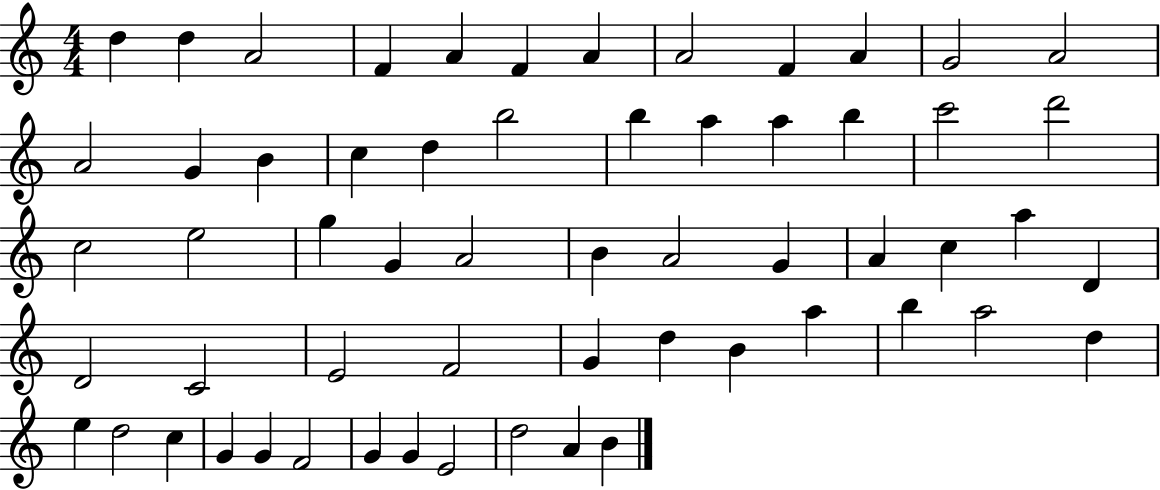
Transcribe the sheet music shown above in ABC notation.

X:1
T:
M:4/4
L:1/8
K:C
d2 d2 A4 | F2 A2 F2 A2 | A4 F2 A2 | G4 A4 |
A4 G2 B2 | c2 d2 b4 | b2 a2 a2 b2 | c'4 d'4 |
c4 e4 | g2 G2 A4 | B2 A4 G2 | A2 c2 a2 D2 |
D4 C4 | E4 F4 | G2 d2 B2 a2 | b2 a4 d2 |
e2 d4 c2 | G2 G2 F4 | G2 G2 E4 | d4 A2 B2 |]